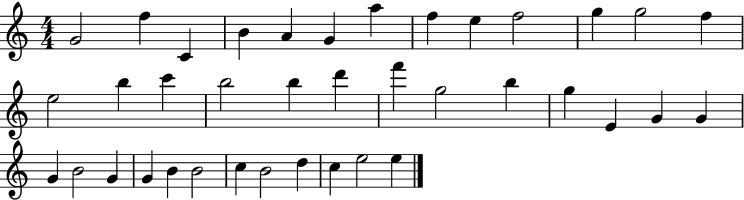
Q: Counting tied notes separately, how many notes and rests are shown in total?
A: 38